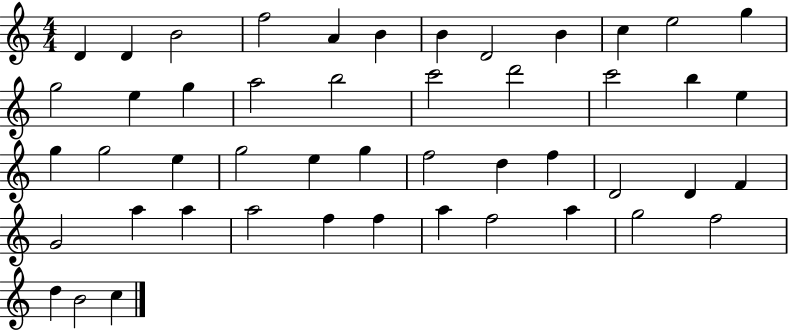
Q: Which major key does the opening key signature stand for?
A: C major